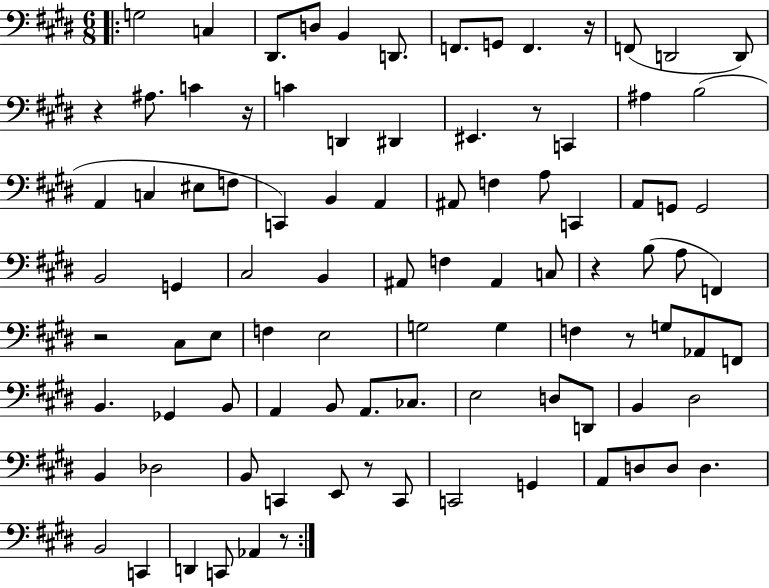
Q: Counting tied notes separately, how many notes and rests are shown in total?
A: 94